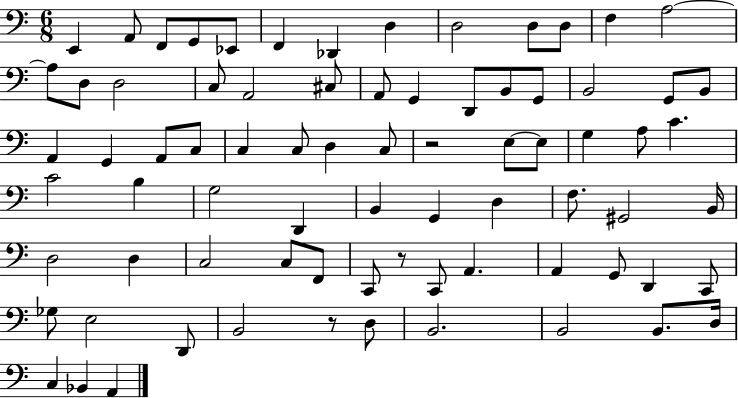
{
  \clef bass
  \numericTimeSignature
  \time 6/8
  \key c \major
  e,4 a,8 f,8 g,8 ees,8 | f,4 des,4 d4 | d2 d8 d8 | f4 a2~ | \break a8 d8 d2 | c8 a,2 cis8 | a,8 g,4 d,8 b,8 g,8 | b,2 g,8 b,8 | \break a,4 g,4 a,8 c8 | c4 c8 d4 c8 | r2 e8~ e8 | g4 a8 c'4. | \break c'2 b4 | g2 d,4 | b,4 g,4 d4 | f8. gis,2 b,16 | \break d2 d4 | c2 c8 f,8 | c,8 r8 c,8 a,4. | a,4 g,8 d,4 c,8 | \break ges8 e2 d,8 | b,2 r8 d8 | b,2. | b,2 b,8. d16 | \break c4 bes,4 a,4 | \bar "|."
}